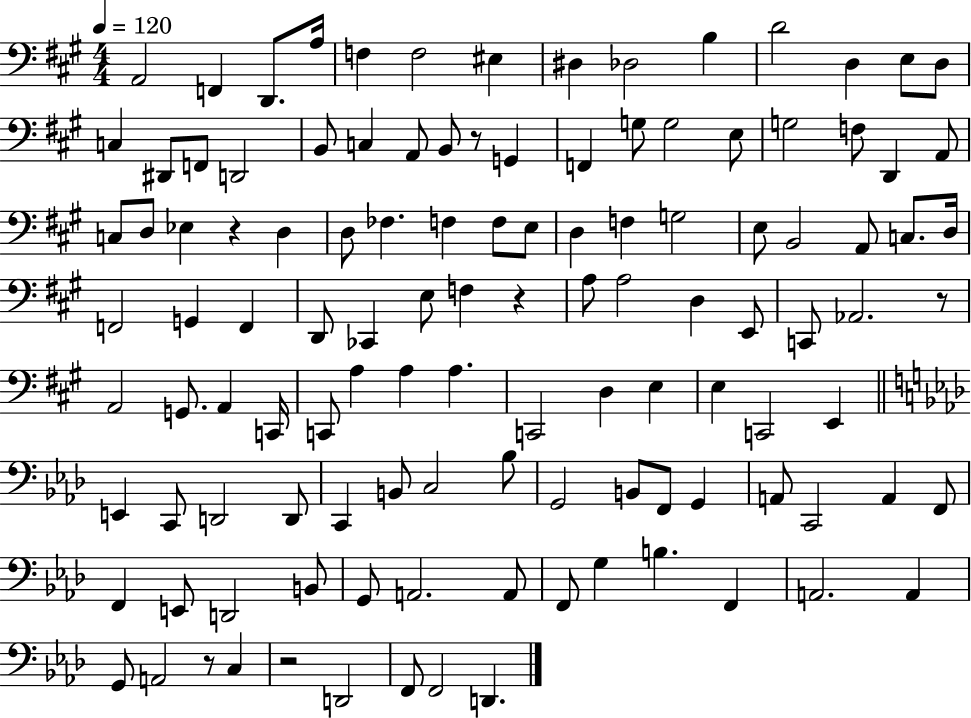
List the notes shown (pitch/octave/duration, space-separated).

A2/h F2/q D2/e. A3/s F3/q F3/h E#3/q D#3/q Db3/h B3/q D4/h D3/q E3/e D3/e C3/q D#2/e F2/e D2/h B2/e C3/q A2/e B2/e R/e G2/q F2/q G3/e G3/h E3/e G3/h F3/e D2/q A2/e C3/e D3/e Eb3/q R/q D3/q D3/e Fb3/q. F3/q F3/e E3/e D3/q F3/q G3/h E3/e B2/h A2/e C3/e. D3/s F2/h G2/q F2/q D2/e Cb2/q E3/e F3/q R/q A3/e A3/h D3/q E2/e C2/e Ab2/h. R/e A2/h G2/e. A2/q C2/s C2/e A3/q A3/q A3/q. C2/h D3/q E3/q E3/q C2/h E2/q E2/q C2/e D2/h D2/e C2/q B2/e C3/h Bb3/e G2/h B2/e F2/e G2/q A2/e C2/h A2/q F2/e F2/q E2/e D2/h B2/e G2/e A2/h. A2/e F2/e G3/q B3/q. F2/q A2/h. A2/q G2/e A2/h R/e C3/q R/h D2/h F2/e F2/h D2/q.